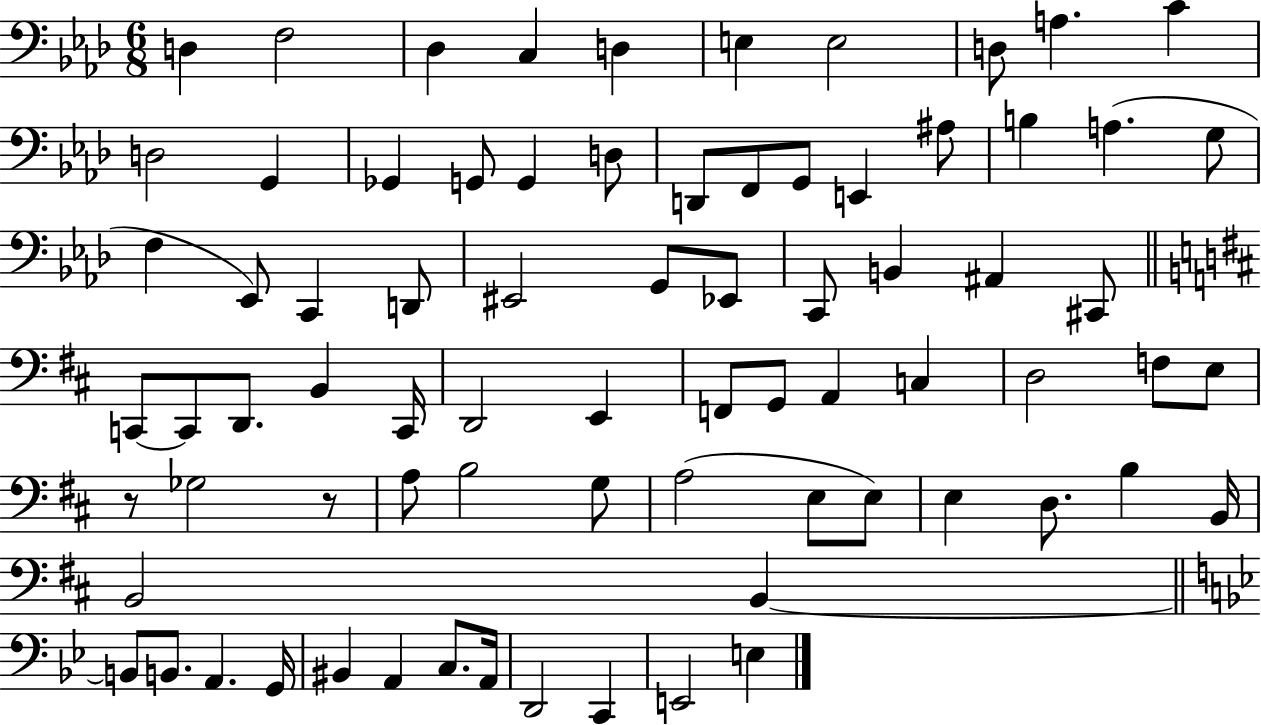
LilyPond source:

{
  \clef bass
  \numericTimeSignature
  \time 6/8
  \key aes \major
  d4 f2 | des4 c4 d4 | e4 e2 | d8 a4. c'4 | \break d2 g,4 | ges,4 g,8 g,4 d8 | d,8 f,8 g,8 e,4 ais8 | b4 a4.( g8 | \break f4 ees,8) c,4 d,8 | eis,2 g,8 ees,8 | c,8 b,4 ais,4 cis,8 | \bar "||" \break \key d \major c,8~ c,8 d,8. b,4 c,16 | d,2 e,4 | f,8 g,8 a,4 c4 | d2 f8 e8 | \break r8 ges2 r8 | a8 b2 g8 | a2( e8 e8) | e4 d8. b4 b,16 | \break b,2 b,4~ | \bar "||" \break \key g \minor b,8 b,8. a,4. g,16 | bis,4 a,4 c8. a,16 | d,2 c,4 | e,2 e4 | \break \bar "|."
}